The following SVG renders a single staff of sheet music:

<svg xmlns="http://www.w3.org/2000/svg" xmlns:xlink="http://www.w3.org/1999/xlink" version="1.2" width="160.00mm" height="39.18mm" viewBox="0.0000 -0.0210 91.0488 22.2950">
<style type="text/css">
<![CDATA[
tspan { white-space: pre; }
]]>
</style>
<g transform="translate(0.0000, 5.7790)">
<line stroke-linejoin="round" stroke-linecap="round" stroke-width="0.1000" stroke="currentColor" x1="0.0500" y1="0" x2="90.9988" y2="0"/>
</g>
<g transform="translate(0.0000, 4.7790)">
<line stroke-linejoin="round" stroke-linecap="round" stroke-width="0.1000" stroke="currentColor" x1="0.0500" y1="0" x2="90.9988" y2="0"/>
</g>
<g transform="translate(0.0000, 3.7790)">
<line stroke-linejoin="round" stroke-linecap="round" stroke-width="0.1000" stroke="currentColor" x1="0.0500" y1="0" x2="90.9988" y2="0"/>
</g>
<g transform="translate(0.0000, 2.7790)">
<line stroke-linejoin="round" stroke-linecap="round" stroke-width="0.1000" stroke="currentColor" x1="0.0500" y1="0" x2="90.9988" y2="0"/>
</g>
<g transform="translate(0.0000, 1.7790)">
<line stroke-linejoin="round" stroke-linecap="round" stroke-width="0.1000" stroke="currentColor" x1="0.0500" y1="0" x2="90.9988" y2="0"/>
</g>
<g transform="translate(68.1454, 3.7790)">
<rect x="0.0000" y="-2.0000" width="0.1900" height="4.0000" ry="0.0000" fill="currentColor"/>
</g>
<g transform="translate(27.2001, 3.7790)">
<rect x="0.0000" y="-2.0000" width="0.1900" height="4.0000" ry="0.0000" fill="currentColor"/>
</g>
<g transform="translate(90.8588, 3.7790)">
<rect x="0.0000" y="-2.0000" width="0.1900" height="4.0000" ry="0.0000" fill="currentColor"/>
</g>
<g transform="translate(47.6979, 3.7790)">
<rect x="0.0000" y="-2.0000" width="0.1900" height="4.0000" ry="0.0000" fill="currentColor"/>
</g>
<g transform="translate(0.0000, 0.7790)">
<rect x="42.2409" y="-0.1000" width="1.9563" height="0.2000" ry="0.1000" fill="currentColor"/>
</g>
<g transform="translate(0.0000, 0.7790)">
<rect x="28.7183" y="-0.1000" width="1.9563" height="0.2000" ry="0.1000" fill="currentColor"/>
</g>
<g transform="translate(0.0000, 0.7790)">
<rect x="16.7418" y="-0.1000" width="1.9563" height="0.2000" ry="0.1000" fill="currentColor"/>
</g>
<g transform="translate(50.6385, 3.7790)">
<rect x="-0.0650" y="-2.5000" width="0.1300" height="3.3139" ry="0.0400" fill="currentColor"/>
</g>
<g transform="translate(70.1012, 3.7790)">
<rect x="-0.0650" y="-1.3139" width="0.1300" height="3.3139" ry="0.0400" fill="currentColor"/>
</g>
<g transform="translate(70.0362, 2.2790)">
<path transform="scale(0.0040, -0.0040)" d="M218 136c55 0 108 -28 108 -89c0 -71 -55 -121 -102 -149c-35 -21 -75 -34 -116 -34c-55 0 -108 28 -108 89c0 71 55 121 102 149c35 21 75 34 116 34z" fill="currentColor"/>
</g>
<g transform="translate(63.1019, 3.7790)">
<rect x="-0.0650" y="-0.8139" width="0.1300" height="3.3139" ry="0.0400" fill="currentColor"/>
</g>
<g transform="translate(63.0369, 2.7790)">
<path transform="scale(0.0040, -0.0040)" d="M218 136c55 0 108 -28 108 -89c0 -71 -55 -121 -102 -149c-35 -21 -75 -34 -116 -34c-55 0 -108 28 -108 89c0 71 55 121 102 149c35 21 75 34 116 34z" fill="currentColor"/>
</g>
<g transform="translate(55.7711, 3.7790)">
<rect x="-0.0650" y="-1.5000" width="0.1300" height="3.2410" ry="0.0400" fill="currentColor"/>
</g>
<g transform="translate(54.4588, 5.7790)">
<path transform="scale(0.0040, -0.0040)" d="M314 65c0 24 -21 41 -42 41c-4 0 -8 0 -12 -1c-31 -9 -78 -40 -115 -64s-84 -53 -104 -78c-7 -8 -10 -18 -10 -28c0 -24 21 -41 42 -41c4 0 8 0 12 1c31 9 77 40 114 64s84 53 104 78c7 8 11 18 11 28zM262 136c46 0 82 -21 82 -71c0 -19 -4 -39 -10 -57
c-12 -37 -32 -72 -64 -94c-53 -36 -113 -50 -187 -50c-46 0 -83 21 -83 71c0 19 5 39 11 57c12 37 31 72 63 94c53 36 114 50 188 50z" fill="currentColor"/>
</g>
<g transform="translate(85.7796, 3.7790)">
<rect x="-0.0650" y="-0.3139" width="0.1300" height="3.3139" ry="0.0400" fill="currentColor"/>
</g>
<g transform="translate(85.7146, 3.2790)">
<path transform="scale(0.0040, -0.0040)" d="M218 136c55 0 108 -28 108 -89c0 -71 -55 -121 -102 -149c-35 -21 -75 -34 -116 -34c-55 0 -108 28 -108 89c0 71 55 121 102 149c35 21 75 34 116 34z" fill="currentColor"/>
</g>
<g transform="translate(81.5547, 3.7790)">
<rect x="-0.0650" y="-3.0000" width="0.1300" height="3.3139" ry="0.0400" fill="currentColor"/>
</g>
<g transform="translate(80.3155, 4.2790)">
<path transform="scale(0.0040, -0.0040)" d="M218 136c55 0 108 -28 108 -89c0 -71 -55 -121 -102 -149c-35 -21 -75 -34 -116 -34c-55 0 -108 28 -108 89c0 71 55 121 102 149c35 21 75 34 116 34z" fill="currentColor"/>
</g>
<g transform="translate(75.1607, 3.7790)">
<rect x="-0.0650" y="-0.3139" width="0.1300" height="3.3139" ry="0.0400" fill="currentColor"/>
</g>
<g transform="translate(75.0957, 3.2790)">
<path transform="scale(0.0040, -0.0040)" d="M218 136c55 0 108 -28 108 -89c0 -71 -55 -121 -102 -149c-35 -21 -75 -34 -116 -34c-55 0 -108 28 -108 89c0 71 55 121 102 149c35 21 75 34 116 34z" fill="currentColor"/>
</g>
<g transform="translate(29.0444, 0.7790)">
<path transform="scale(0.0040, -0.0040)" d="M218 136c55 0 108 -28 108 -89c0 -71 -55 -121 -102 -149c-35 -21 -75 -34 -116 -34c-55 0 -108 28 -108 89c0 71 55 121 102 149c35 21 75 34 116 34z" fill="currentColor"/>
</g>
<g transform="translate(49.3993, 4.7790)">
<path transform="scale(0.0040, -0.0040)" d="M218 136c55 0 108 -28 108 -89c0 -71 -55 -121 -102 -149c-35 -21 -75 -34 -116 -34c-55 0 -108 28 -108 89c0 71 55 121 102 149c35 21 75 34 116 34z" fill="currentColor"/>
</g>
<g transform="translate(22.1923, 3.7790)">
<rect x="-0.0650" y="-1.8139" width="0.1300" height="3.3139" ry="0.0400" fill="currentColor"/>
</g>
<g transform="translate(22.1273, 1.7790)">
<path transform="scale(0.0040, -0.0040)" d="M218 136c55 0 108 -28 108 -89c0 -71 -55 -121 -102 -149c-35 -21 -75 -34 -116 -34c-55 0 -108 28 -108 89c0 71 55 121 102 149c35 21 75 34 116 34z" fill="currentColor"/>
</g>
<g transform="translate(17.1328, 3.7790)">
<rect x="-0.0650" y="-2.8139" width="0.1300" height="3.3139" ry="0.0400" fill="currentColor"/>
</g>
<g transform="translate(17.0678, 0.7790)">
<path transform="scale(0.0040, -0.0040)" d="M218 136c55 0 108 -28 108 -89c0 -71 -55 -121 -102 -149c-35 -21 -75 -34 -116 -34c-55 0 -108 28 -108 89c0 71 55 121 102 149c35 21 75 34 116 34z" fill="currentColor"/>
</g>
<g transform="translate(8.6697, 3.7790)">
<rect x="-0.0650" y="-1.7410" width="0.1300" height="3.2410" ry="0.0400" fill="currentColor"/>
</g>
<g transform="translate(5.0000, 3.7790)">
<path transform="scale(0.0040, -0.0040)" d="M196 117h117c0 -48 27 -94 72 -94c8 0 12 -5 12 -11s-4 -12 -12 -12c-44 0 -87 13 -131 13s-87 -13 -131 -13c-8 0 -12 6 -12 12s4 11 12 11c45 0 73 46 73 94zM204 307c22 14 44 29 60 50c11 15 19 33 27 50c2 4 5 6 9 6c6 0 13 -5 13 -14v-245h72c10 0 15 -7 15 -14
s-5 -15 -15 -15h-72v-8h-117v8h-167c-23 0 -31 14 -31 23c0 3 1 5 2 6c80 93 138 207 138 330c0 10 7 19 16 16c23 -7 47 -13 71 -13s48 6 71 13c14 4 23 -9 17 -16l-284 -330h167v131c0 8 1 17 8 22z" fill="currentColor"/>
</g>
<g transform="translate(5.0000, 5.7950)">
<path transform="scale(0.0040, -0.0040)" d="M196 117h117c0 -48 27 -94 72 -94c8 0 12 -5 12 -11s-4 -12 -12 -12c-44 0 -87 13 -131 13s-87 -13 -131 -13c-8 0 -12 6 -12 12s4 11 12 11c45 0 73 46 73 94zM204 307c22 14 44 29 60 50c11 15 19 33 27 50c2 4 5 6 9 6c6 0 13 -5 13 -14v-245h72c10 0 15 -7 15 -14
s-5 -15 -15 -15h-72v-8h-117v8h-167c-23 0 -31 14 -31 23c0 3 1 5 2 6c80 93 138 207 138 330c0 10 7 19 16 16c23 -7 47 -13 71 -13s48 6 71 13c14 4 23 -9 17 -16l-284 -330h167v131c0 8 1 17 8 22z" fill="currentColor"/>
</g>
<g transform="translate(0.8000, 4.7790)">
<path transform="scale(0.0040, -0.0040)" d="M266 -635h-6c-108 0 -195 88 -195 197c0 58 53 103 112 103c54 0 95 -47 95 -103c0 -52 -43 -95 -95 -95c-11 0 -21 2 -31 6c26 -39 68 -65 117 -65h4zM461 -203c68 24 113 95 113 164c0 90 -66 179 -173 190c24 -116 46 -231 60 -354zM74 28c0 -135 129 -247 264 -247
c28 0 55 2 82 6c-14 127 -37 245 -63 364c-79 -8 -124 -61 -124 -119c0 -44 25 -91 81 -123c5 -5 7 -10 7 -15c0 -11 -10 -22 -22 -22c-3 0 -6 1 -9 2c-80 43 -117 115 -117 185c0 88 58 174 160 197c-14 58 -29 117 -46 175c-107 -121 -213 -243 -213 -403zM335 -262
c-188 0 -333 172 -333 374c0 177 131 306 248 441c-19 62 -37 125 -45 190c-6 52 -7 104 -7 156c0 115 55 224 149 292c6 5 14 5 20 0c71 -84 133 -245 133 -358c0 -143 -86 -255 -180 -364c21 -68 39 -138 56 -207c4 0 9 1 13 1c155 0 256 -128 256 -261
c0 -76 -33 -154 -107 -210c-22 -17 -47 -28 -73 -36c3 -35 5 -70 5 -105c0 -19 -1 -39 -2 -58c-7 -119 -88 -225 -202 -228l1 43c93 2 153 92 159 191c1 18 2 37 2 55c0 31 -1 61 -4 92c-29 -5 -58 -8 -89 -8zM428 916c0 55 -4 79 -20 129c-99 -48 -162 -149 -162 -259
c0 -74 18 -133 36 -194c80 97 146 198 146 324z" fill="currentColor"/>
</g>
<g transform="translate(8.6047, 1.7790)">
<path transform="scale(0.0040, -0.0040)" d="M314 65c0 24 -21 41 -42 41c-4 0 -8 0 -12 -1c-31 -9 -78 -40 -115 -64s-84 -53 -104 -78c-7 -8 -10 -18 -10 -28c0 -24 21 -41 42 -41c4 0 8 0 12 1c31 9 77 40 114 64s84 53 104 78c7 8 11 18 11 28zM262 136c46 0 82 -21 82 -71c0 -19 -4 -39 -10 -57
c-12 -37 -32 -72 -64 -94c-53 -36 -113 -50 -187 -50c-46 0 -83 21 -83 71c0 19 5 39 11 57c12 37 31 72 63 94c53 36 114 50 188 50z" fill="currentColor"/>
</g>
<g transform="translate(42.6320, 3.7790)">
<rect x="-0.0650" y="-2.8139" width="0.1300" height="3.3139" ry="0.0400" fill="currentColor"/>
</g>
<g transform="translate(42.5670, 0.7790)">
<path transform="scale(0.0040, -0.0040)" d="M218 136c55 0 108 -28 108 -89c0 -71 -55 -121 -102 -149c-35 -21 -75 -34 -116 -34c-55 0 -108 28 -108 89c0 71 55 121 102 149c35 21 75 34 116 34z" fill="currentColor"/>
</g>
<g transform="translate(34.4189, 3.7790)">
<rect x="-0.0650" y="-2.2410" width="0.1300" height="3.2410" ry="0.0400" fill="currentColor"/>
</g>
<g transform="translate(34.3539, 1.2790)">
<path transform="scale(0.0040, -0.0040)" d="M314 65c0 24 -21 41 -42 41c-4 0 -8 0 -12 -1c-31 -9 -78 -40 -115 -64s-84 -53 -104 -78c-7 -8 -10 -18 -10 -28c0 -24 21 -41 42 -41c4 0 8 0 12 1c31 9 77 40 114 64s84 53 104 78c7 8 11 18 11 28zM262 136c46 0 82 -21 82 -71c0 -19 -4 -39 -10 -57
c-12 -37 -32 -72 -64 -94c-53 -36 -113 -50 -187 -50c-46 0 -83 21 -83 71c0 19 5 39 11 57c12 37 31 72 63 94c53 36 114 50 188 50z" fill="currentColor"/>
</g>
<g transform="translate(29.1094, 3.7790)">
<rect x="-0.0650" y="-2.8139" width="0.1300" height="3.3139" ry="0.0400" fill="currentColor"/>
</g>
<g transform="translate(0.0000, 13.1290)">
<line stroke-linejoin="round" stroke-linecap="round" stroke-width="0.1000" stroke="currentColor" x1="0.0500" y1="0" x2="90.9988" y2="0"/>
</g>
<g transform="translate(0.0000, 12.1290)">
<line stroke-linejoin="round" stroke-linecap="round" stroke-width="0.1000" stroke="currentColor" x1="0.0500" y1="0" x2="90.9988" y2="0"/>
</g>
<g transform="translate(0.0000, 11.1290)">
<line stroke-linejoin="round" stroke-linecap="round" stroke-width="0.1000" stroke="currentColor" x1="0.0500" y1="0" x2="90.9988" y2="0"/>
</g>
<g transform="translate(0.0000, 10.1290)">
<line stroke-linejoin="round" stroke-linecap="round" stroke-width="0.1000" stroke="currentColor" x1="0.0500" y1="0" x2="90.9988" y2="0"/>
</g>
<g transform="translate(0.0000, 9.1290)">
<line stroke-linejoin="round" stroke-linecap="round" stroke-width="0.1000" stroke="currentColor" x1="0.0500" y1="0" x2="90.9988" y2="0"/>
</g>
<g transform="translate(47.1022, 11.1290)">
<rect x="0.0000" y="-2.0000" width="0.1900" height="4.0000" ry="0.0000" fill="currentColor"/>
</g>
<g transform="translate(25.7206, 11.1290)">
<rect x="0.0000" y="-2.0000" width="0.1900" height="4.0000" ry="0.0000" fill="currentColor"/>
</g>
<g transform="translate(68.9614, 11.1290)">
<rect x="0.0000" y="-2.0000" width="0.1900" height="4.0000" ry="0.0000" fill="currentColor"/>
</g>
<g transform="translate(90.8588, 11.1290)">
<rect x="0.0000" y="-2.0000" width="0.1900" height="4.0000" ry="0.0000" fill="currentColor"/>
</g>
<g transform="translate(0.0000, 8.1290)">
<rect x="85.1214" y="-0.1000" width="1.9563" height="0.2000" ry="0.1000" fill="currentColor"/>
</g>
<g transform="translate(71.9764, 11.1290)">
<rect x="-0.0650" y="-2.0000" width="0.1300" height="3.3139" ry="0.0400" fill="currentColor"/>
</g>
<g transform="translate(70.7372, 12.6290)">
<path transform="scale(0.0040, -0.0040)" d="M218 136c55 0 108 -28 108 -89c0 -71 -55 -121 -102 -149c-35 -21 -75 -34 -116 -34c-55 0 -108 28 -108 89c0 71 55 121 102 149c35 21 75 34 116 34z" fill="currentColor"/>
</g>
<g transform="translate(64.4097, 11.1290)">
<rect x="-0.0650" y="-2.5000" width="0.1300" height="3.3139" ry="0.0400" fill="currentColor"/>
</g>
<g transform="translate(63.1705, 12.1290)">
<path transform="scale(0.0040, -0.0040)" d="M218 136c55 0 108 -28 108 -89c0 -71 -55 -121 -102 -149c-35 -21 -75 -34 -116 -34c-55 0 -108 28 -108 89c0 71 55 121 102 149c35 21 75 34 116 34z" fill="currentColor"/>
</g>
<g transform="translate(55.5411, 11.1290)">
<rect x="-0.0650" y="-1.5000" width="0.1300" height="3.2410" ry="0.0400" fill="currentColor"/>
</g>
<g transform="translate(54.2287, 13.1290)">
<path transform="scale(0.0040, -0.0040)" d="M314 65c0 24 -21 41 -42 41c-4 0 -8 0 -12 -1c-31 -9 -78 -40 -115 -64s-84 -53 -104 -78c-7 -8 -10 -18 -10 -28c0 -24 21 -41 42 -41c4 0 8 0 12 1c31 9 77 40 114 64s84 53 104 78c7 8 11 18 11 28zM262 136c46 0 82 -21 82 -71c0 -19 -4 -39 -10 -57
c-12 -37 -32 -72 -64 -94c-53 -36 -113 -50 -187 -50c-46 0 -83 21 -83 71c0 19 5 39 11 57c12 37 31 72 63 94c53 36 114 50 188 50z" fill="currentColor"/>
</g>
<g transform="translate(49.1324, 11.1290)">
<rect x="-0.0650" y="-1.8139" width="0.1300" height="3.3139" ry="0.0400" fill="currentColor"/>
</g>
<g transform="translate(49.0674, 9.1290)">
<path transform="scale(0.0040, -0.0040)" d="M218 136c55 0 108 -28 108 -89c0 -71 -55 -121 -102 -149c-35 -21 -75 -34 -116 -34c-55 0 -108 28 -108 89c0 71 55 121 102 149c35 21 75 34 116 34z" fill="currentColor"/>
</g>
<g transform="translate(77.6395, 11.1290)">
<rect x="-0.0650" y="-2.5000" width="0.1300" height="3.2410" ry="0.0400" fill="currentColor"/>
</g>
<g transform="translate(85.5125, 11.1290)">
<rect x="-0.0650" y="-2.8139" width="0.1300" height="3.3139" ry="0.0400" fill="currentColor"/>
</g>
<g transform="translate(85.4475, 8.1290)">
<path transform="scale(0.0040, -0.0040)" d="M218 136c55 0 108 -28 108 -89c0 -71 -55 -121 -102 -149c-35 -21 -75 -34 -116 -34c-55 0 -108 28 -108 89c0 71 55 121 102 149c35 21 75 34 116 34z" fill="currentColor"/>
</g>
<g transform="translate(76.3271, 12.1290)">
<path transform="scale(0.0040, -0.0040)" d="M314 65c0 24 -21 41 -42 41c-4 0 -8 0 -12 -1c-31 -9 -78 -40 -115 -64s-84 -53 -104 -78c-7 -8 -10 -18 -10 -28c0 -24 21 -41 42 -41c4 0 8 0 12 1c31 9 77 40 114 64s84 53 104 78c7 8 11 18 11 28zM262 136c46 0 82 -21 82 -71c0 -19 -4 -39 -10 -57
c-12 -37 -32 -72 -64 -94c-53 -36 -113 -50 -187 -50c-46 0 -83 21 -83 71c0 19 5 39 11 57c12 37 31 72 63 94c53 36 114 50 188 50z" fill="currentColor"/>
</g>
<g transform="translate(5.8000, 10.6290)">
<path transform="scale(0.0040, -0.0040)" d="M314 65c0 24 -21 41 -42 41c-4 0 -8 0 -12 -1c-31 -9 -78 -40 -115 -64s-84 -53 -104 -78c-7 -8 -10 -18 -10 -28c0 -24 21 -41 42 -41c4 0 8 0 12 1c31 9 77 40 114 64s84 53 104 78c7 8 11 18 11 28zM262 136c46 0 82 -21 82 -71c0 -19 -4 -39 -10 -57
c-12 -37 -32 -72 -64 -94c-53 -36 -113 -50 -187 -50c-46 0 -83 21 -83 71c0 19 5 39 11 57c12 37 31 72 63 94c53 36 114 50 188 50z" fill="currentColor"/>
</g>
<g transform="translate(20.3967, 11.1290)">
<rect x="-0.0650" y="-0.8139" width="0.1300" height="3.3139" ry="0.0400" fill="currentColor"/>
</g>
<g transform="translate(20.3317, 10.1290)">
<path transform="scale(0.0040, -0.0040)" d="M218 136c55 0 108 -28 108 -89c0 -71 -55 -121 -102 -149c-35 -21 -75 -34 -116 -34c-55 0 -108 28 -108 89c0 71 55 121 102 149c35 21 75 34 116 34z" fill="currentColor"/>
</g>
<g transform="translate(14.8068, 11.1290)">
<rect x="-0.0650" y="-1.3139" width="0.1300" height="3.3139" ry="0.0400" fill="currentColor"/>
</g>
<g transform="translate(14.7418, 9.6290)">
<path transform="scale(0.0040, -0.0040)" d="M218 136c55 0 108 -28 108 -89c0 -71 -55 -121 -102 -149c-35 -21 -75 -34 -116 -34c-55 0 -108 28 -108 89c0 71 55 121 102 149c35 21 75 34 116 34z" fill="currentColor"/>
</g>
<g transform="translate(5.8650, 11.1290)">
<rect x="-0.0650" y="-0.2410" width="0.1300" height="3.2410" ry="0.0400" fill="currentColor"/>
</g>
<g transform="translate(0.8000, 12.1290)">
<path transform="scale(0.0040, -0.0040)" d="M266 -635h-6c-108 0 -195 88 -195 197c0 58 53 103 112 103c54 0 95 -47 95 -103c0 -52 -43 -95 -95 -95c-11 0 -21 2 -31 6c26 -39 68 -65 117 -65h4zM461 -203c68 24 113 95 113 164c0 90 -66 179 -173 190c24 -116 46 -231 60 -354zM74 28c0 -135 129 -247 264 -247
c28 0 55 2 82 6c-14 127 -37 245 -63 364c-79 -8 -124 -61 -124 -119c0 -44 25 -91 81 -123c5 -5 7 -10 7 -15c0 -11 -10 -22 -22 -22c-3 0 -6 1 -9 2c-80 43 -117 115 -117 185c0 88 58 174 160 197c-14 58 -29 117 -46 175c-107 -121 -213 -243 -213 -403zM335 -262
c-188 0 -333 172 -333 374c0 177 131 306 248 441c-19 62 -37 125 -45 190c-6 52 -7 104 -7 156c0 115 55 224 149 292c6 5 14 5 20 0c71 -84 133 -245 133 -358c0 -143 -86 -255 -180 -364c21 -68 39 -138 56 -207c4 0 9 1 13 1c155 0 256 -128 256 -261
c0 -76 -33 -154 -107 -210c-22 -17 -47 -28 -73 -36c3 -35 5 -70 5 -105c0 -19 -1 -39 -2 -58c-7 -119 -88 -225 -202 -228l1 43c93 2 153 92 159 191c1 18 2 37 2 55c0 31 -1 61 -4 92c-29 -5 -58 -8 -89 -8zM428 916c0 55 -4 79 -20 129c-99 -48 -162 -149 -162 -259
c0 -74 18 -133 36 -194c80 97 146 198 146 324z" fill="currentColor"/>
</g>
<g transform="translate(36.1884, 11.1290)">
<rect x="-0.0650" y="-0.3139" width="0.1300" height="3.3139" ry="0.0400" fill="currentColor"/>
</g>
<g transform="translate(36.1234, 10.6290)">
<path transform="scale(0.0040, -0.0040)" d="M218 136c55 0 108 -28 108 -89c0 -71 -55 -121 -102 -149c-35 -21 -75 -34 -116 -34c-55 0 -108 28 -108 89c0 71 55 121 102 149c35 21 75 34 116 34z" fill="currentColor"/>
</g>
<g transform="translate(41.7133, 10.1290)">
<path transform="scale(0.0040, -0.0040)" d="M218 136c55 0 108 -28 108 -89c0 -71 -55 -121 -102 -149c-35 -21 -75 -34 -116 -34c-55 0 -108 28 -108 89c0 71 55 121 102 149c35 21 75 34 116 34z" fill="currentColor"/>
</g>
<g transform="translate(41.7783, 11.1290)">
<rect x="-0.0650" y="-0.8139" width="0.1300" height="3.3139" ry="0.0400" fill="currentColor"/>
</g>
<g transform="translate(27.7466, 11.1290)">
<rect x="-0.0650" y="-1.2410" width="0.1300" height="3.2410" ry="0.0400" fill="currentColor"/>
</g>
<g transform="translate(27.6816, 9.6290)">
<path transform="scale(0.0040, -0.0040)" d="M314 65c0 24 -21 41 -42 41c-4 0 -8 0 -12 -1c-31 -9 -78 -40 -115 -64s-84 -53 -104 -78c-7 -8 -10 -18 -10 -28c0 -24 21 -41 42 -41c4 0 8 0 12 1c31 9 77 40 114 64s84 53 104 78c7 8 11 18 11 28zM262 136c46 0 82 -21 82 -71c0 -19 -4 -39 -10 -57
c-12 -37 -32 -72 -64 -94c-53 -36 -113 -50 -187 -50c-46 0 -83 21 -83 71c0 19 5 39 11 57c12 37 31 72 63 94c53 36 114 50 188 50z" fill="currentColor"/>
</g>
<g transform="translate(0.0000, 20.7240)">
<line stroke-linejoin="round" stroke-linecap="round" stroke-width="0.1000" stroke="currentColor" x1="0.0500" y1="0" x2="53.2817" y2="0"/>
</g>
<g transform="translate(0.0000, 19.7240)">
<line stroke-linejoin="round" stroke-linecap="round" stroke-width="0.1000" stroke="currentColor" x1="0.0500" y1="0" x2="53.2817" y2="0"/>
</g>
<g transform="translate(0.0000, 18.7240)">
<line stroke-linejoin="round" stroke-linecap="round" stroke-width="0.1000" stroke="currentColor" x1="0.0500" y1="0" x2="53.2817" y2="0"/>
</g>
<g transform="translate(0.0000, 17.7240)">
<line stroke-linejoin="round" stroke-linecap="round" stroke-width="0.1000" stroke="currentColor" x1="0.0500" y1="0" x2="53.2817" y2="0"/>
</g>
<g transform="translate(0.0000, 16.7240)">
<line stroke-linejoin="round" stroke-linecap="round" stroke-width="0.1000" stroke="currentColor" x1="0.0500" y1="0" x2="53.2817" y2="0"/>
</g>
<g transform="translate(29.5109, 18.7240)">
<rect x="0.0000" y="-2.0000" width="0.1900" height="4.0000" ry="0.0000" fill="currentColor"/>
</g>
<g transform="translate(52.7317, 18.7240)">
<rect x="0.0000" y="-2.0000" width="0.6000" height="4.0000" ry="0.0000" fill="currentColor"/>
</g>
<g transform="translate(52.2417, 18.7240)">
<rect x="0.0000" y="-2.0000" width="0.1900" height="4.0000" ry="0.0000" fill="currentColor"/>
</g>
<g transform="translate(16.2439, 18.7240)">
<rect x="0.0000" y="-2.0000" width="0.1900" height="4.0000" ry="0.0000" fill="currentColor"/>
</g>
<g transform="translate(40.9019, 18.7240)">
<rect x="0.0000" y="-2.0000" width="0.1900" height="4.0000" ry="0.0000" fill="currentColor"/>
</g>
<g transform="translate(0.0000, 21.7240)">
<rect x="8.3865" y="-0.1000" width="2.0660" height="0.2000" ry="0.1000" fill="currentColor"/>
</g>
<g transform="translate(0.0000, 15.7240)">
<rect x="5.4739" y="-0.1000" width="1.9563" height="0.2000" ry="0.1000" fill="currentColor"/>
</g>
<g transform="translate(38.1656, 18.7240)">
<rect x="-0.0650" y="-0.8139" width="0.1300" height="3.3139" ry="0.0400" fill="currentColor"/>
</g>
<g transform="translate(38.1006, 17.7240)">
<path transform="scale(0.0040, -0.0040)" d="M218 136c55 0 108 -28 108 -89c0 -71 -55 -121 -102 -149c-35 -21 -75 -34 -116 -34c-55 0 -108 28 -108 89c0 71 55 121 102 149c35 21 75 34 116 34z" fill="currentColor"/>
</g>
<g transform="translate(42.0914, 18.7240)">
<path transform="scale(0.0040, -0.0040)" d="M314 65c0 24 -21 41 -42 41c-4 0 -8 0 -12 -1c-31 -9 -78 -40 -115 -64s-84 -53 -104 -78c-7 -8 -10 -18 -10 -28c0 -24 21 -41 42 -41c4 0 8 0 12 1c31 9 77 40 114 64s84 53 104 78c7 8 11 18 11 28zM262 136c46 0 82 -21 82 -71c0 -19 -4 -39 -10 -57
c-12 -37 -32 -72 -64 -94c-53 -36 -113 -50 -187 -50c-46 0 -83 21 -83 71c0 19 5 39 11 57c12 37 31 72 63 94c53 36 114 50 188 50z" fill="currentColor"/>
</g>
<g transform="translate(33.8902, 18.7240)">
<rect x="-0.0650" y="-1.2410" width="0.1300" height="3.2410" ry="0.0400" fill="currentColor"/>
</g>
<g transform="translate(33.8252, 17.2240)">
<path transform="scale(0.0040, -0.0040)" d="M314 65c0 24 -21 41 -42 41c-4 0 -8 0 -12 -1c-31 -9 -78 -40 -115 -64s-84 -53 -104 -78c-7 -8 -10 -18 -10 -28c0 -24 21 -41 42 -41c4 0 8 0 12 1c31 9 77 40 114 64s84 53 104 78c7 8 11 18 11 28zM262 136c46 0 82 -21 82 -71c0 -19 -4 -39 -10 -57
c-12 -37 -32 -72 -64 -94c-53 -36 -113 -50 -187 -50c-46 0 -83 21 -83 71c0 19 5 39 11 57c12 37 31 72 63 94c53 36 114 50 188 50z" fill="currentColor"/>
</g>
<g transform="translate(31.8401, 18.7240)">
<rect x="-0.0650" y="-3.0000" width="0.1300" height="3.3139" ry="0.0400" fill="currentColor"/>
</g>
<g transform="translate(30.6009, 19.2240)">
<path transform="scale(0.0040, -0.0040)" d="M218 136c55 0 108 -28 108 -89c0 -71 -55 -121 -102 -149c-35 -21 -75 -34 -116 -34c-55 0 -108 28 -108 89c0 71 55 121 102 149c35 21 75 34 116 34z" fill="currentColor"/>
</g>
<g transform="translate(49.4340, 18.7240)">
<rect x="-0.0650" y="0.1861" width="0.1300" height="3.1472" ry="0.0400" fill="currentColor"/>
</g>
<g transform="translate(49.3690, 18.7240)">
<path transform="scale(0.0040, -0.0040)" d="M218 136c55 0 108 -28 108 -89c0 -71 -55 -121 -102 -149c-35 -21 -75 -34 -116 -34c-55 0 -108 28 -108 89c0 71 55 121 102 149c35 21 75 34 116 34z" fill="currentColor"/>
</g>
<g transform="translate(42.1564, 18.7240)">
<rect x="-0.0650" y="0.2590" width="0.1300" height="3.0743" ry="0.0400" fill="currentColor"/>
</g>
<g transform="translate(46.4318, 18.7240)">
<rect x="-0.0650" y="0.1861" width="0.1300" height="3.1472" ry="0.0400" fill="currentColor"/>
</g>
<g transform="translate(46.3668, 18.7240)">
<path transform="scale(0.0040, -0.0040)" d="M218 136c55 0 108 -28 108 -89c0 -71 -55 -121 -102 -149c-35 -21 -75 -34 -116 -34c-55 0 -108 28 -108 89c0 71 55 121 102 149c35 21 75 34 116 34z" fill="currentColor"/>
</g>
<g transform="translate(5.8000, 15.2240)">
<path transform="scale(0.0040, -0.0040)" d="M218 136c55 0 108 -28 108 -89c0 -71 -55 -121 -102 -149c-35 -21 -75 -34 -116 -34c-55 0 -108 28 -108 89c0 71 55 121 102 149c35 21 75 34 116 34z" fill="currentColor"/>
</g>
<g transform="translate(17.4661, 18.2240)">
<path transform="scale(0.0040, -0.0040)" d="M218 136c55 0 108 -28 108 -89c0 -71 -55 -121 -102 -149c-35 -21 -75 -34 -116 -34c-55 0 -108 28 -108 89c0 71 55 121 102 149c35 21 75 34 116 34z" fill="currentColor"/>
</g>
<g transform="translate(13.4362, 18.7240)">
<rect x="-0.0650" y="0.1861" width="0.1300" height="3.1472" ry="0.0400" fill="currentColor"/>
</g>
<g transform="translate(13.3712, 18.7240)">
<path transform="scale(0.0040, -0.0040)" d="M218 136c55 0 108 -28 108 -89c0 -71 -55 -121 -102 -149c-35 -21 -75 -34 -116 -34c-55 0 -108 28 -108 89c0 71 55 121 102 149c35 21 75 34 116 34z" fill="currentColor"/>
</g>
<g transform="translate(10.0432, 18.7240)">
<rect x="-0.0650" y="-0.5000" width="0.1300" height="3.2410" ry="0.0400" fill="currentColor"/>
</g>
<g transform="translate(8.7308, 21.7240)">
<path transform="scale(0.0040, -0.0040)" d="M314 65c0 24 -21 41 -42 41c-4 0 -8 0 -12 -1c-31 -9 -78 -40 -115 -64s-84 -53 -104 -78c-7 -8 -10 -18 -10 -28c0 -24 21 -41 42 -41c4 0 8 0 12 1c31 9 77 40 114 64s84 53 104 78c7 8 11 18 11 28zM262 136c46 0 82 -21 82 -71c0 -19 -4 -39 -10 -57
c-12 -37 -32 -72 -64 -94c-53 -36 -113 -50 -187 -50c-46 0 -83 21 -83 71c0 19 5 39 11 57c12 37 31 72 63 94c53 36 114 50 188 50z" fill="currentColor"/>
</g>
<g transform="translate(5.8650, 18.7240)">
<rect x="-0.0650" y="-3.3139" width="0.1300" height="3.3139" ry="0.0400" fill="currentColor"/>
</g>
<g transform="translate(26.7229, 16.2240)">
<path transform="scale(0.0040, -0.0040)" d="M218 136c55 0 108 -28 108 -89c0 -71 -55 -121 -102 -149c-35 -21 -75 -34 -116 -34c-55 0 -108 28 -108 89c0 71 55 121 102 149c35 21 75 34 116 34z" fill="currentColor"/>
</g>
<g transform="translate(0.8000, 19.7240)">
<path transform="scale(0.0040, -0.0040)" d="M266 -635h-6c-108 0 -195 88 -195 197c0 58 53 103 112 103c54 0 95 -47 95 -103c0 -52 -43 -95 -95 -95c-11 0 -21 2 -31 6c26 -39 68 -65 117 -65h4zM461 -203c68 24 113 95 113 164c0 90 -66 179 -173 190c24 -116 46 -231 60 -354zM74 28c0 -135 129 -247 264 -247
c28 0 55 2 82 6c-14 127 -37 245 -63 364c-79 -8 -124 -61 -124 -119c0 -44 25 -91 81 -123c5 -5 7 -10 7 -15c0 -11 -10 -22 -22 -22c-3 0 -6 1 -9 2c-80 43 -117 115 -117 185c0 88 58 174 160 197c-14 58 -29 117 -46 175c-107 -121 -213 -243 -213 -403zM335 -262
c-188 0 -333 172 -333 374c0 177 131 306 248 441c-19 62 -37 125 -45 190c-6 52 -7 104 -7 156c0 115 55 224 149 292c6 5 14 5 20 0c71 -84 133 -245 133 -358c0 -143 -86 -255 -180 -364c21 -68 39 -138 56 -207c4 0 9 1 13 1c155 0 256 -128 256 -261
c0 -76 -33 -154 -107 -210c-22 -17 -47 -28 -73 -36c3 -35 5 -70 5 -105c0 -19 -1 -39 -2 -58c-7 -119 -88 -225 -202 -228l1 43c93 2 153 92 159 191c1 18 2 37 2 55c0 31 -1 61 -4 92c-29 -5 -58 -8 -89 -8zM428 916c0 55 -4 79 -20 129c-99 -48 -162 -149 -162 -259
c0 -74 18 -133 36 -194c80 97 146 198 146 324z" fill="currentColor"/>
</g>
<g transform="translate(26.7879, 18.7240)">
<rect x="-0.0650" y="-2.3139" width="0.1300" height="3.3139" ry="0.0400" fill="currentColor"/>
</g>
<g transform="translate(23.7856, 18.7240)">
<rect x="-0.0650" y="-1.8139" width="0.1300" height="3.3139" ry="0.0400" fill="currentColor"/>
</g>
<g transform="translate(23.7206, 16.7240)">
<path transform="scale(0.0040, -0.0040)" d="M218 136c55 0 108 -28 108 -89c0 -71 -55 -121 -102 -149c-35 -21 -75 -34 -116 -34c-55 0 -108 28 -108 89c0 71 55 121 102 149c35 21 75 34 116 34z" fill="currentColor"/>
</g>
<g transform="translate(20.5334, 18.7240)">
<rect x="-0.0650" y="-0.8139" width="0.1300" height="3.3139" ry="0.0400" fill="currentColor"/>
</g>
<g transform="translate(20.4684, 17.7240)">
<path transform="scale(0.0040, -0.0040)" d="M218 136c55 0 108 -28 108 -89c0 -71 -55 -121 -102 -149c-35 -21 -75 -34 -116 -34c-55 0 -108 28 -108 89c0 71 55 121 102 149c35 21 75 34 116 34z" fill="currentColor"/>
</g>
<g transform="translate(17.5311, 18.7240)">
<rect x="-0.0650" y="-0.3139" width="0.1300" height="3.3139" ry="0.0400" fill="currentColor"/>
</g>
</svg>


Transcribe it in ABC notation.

X:1
T:
M:4/4
L:1/8
K:C
f4 a2 f2 | a2 g4 a2 | G2 E4 d2 | e2 c2 A2 c2 |
c4 e2 d2 | e4 c2 d2 | f2 E4 G2 | F2 G4 a2 |
b2 C4 B2 | c2 d2 f2 g2 | A2 e4 d2 | B4 B2 B2 |]